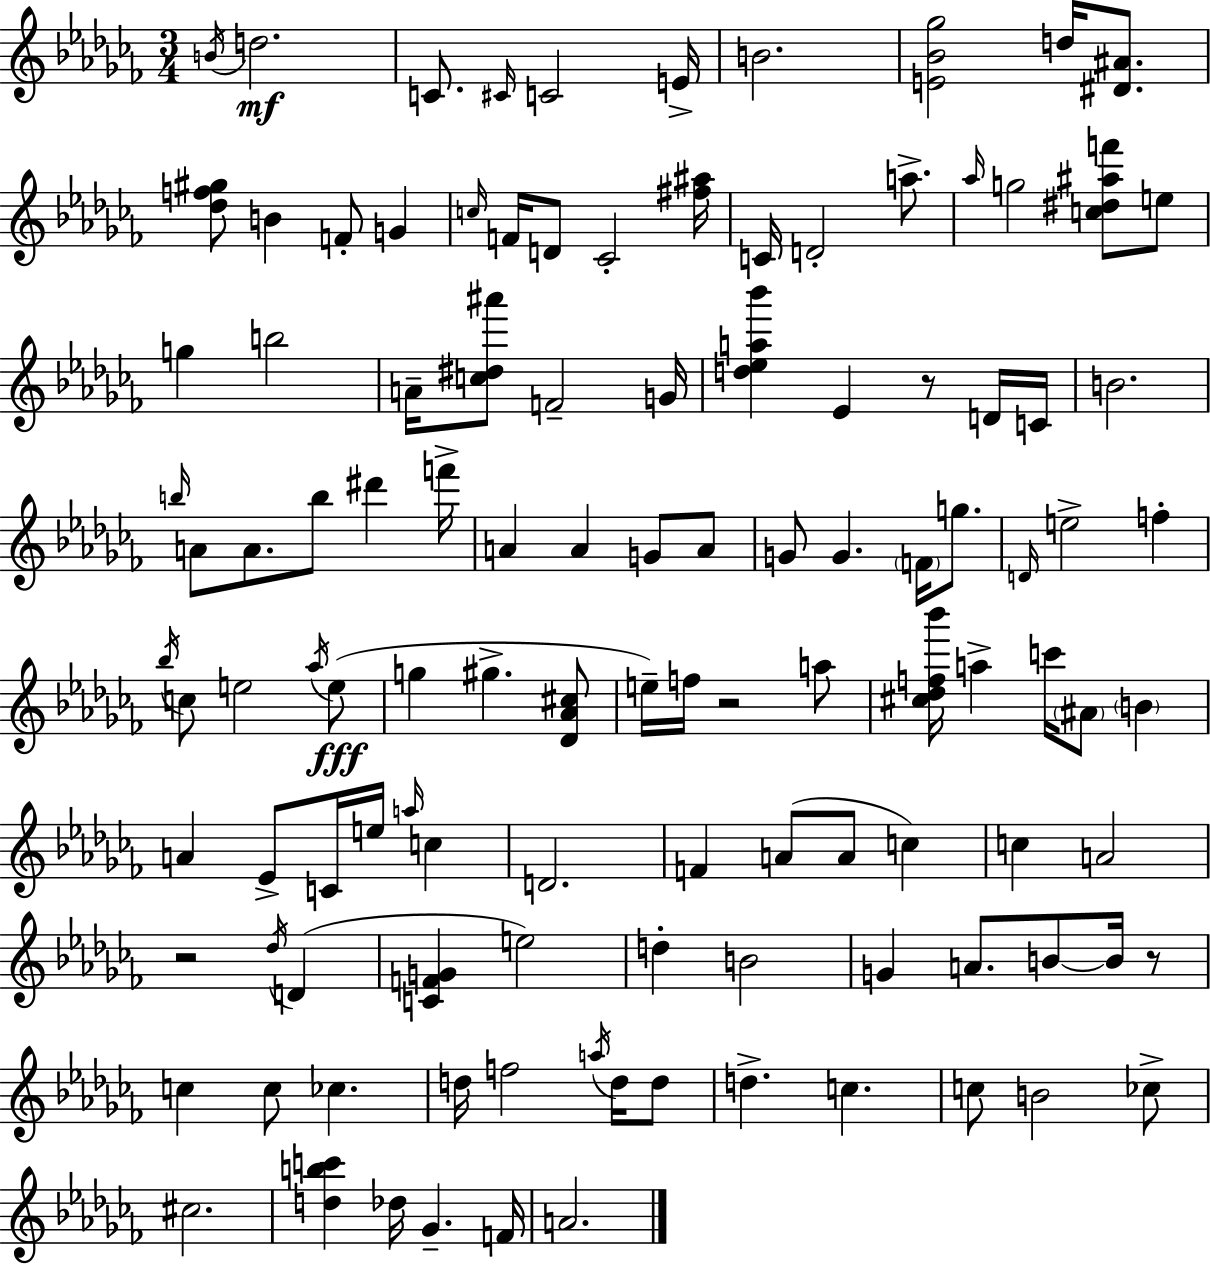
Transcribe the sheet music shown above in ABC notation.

X:1
T:
M:3/4
L:1/8
K:Abm
{/=B/2} !mf!=d6 | =C3/2 {^C/2} =C4 !accent!=E/2 | =B6 | [=EBg]4 =d/2 [^D^A]3/2 |
[d=f^g] =B2 .=F =G2 | {=c/2} =F/2 =D ._C4 [^f^a]/2 | =C/2 .=D4 !accent!=a3/2 | {a/2} =g4 [=c^d^a=f'] =e |
=g2 =b4 | !tenuto!=A/2 [=c^d^a'] !tenuto!=F4 =G/2 | [=de=ab']2 E2 z =D/2 =C/2 | =B6 |
{=b/2} =A =A3/2 =b ^d'2 !accent!=f'/2 | =A2 =A2 =G =A | =G =G3 =F/2 =g3/2 | {=D/2} !accent!=e4 .=f2 |
{/b/2} =c =e4 {/a/2} (!fff!=e | =g2 !accent!^g3 [DA^c] | !tenuto!=e/2) =f/2 z4 =a | [^cd=fb']/2 !accent!=a2 =c'/2 ^A =B2 |
=A2 !accent!E =C/2 =e/2 {=a/2} =c2 | =D6 | =F2 (=A =A =c2) | =c2 =A4 |
z4 {/d/2} (=D2 | [=C=F=G]2 =e4) | .=d2 =B4 | =G2 =A3/2 =B- =B/2 z |
=c2 =c _c3 | =d/2 =f4 {/=a/2} =d/2 =d | !accent!=d3 =c3 | =c =B4 !accent!_c |
^c6 | [=d=b=c']2 _d/2 !tenuto!G3 =F/2 | =A6 |]